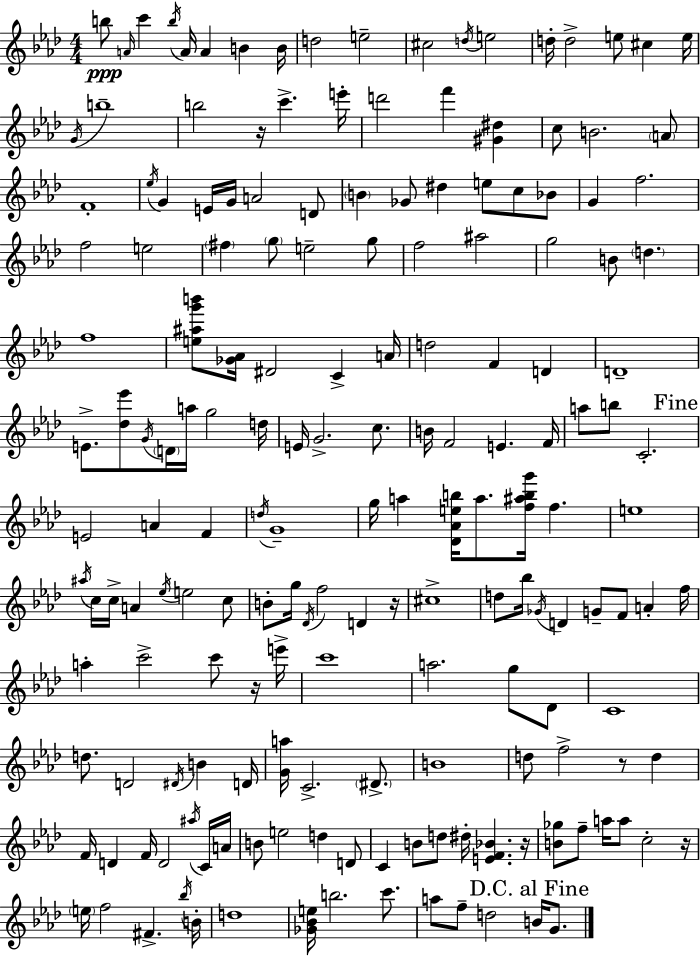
{
  \clef treble
  \numericTimeSignature
  \time 4/4
  \key f \minor
  b''8\ppp \grace { a'16 } c'''4 \acciaccatura { b''16 } a'16 a'4 b'4 b'16 | d''2 e''2-- | cis''2 \acciaccatura { d''16 } e''2 | d''16-. d''2-> e''8 cis''4 e''16 | \break \acciaccatura { g'16 } b''1-- | b''2 r16 c'''4.-> e'''16-. | d'''2 f'''4 <gis' dis''>4 | c''8 b'2. \parenthesize a'8 | \break f'1-. | \acciaccatura { ees''16 } g'4 e'16 g'16 a'2 d'8 | \parenthesize b'4 ges'8 dis''4 e''8 c''8 bes'8 | g'4 f''2. | \break f''2 e''2 | \parenthesize fis''4 \parenthesize g''8 e''2-- g''8 | f''2 ais''2 | g''2 b'8 \parenthesize d''4. | \break f''1 | <e'' ais'' g''' b'''>8 <ges' aes'>16 dis'2 c'4-> a'16 | d''2 f'4 d'4 | d'1-- | \break e'8.-> <des'' ees'''>8 \acciaccatura { g'16 } \parenthesize d'16 a''16 g''2 d''16 | e'16 g'2.-> c''8. | b'16 f'2 e'4. f'16 | a''8 b''8 c'2.-. | \break \once \override Score.RehearsalMark.break-visibility = #begin-of-line-invisible \once \override Score.RehearsalMark.self-alignment-X = #RIGHT \mark "Fine" e'2 a'4 f'4 | \acciaccatura { d''16 } g'1-- | g''16 a''4 <des' aes' e'' b''>16 a''8. <f'' ais'' b'' g'''>16 f''4. | e''1 | \break \acciaccatura { ais''16 } c''16 c''16-> a'4 \acciaccatura { ees''16 } e''2 c''8 | b'8-. g''16 \acciaccatura { des'16 } f''2 d'4 r16 | cis''1-> | d''8 bes''16 \acciaccatura { ges'16 } d'4 g'8-- f'8 a'4-. f''16 | \break a''4-. c'''2-> c'''8 r16 e'''16-> | c'''1 | a''2. g''8 des'8 | c'1 | \break d''8. d'2 \acciaccatura { dis'16 } b'4 d'16 | <g' a''>16 c'2.-> \parenthesize dis'8.-> | b'1 | d''8 f''2-> r8 d''4 | \break f'16 d'4 f'16 d'2 \acciaccatura { ais''16 } c'16 a'16 | b'8 e''2 d''4 d'8 | c'4 b'8 d''8 dis''16-. <e' f' bes'>4. r16 | <b' ges''>8 f''8-- a''16 a''8 c''2-. r16 | \break \parenthesize e''16 f''2 fis'4.-> \acciaccatura { bes''16 } b'16-. | d''1 | <ges' bes' e''>16 b''2. c'''8. | a''8 f''8-- d''2 b'16 g'8. | \break \once \override Score.RehearsalMark.break-visibility = #begin-of-line-invisible \once \override Score.RehearsalMark.self-alignment-X = #RIGHT \mark "D.C. al Fine" \bar "|."
}